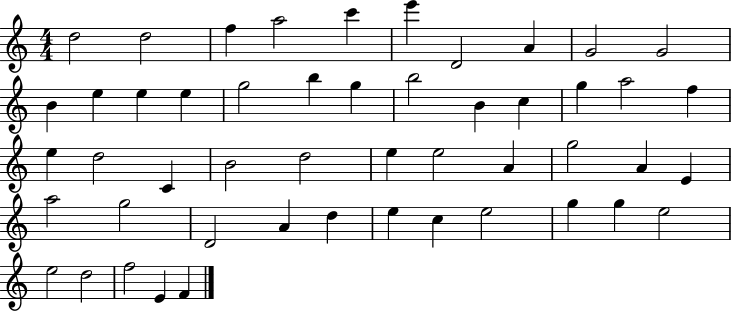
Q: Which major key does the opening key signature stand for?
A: C major